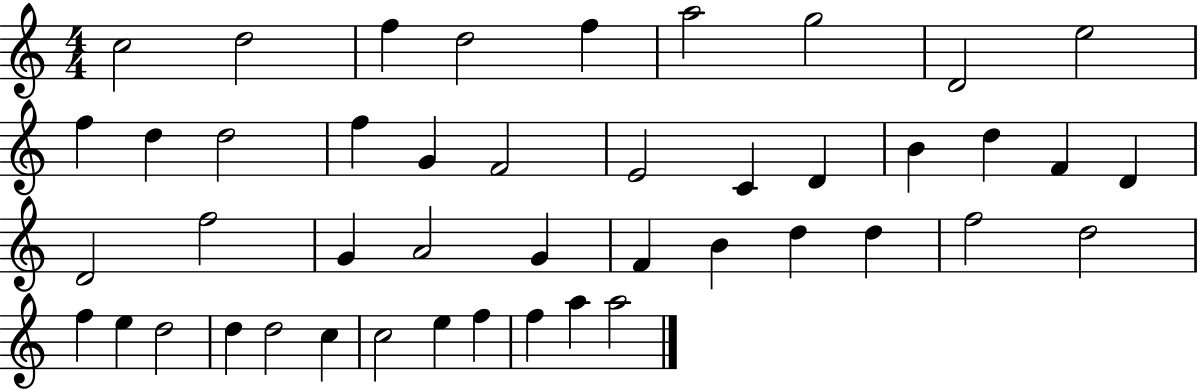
C5/h D5/h F5/q D5/h F5/q A5/h G5/h D4/h E5/h F5/q D5/q D5/h F5/q G4/q F4/h E4/h C4/q D4/q B4/q D5/q F4/q D4/q D4/h F5/h G4/q A4/h G4/q F4/q B4/q D5/q D5/q F5/h D5/h F5/q E5/q D5/h D5/q D5/h C5/q C5/h E5/q F5/q F5/q A5/q A5/h